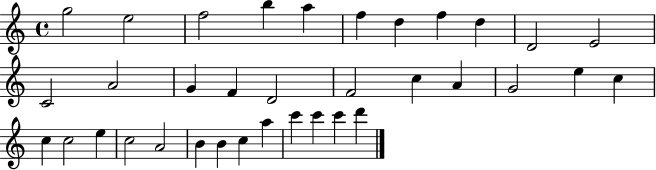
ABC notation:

X:1
T:
M:C
L:1/8
K:C
g4 e4 | f4 b2 a2 | f2 d2 f2 d2 | D4 E4 |
C4 A4 | G2 F2 D4 | F4 c2 A2 | G4 e2 c2 |
c2 c4 e2 | c4 A4 | B2 B2 c2 a2 | c'2 c'2 c'2 d'2 |]